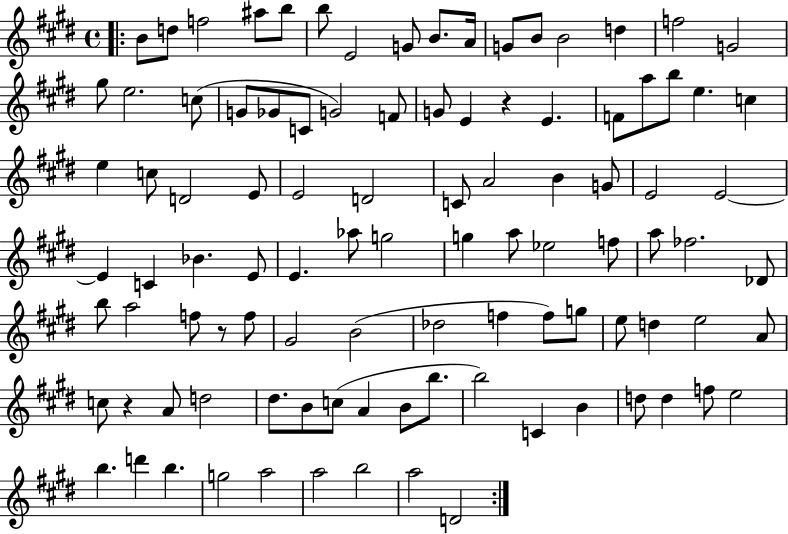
B4/e D5/e F5/h A#5/e B5/e B5/e E4/h G4/e B4/e. A4/s G4/e B4/e B4/h D5/q F5/h G4/h G#5/e E5/h. C5/e G4/e Gb4/e C4/e G4/h F4/e G4/e E4/q R/q E4/q. F4/e A5/e B5/e E5/q. C5/q E5/q C5/e D4/h E4/e E4/h D4/h C4/e A4/h B4/q G4/e E4/h E4/h E4/q C4/q Bb4/q. E4/e E4/q. Ab5/e G5/h G5/q A5/e Eb5/h F5/e A5/e Fb5/h. Db4/e B5/e A5/h F5/e R/e F5/e G#4/h B4/h Db5/h F5/q F5/e G5/e E5/e D5/q E5/h A4/e C5/e R/q A4/e D5/h D#5/e. B4/e C5/e A4/q B4/e B5/e. B5/h C4/q B4/q D5/e D5/q F5/e E5/h B5/q. D6/q B5/q. G5/h A5/h A5/h B5/h A5/h D4/h